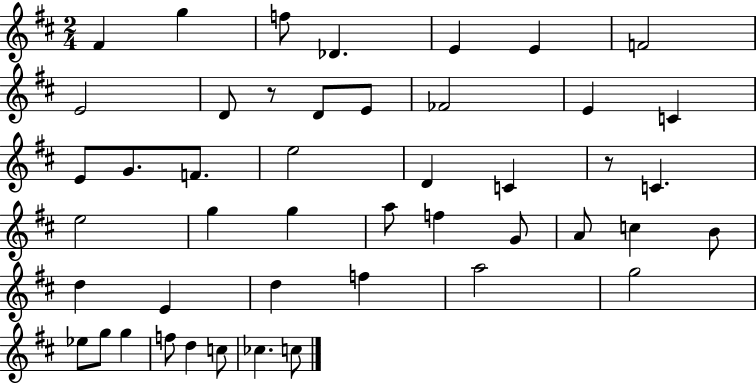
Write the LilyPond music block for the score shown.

{
  \clef treble
  \numericTimeSignature
  \time 2/4
  \key d \major
  fis'4 g''4 | f''8 des'4. | e'4 e'4 | f'2 | \break e'2 | d'8 r8 d'8 e'8 | fes'2 | e'4 c'4 | \break e'8 g'8. f'8. | e''2 | d'4 c'4 | r8 c'4. | \break e''2 | g''4 g''4 | a''8 f''4 g'8 | a'8 c''4 b'8 | \break d''4 e'4 | d''4 f''4 | a''2 | g''2 | \break ees''8 g''8 g''4 | f''8 d''4 c''8 | ces''4. c''8 | \bar "|."
}